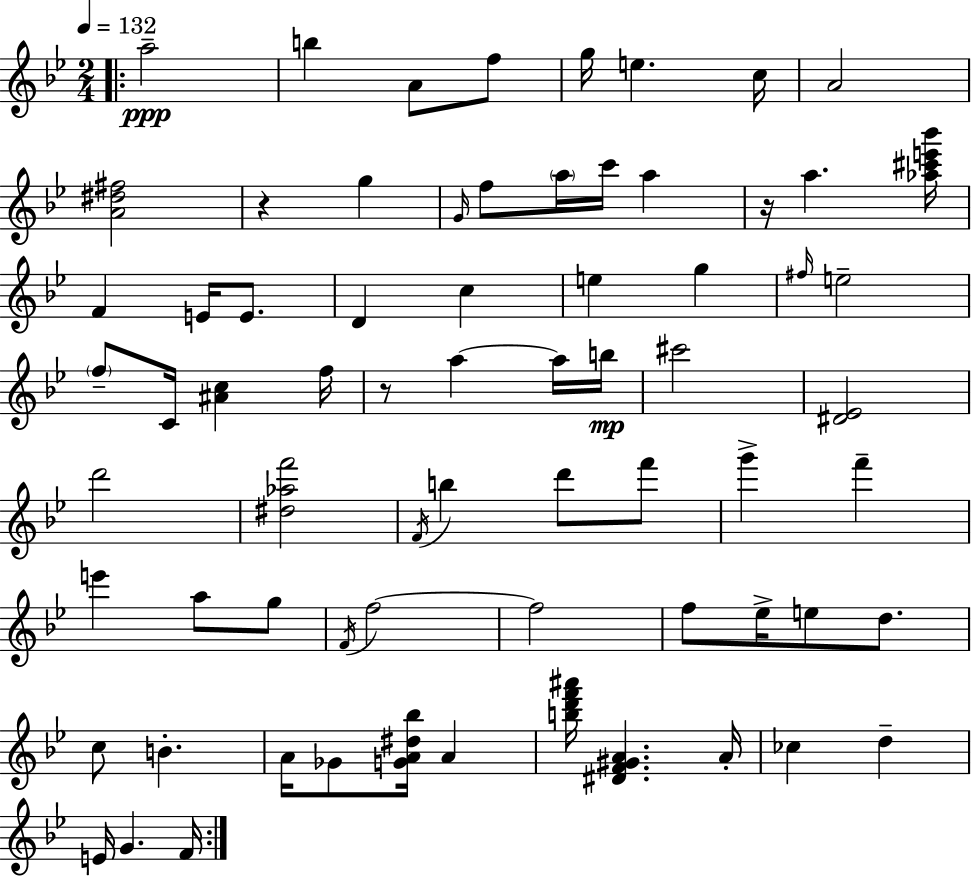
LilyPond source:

{
  \clef treble
  \numericTimeSignature
  \time 2/4
  \key bes \major
  \tempo 4 = 132
  \repeat volta 2 { \bar ".|:" a''2--\ppp | b''4 a'8 f''8 | g''16 e''4. c''16 | a'2 | \break <a' dis'' fis''>2 | r4 g''4 | \grace { g'16 } f''8 \parenthesize a''16 c'''16 a''4 | r16 a''4. <aes'' cis''' e''' bes'''>16 | \break f'4 e'16 e'8. | d'4 c''4 | e''4 g''4 | \grace { fis''16 } e''2-- | \break \parenthesize f''8-- c'16 <ais' c''>4 f''16 | r8 a''4~ a''16 b''16\mp | cis'''2 | <dis' ees'>2 | \break d'''2 | <dis'' aes'' f'''>2 | \acciaccatura { f'16 } b''4 d'''8 f'''8 | g'''4-> f'''4-- | \break e'''4 a''8 g''8 | \acciaccatura { f'16 } f''2~ | f''2 | f''8 ees''16-> e''8 d''8. | \break c''8 b'4.-. | a'16 ges'8 <g' a' dis'' bes''>16 a'4 | <b'' d''' f''' ais'''>16 <dis' f' gis' a'>4. a'16-. | ces''4 d''4-- | \break e'16 g'4. f'16 | }
}